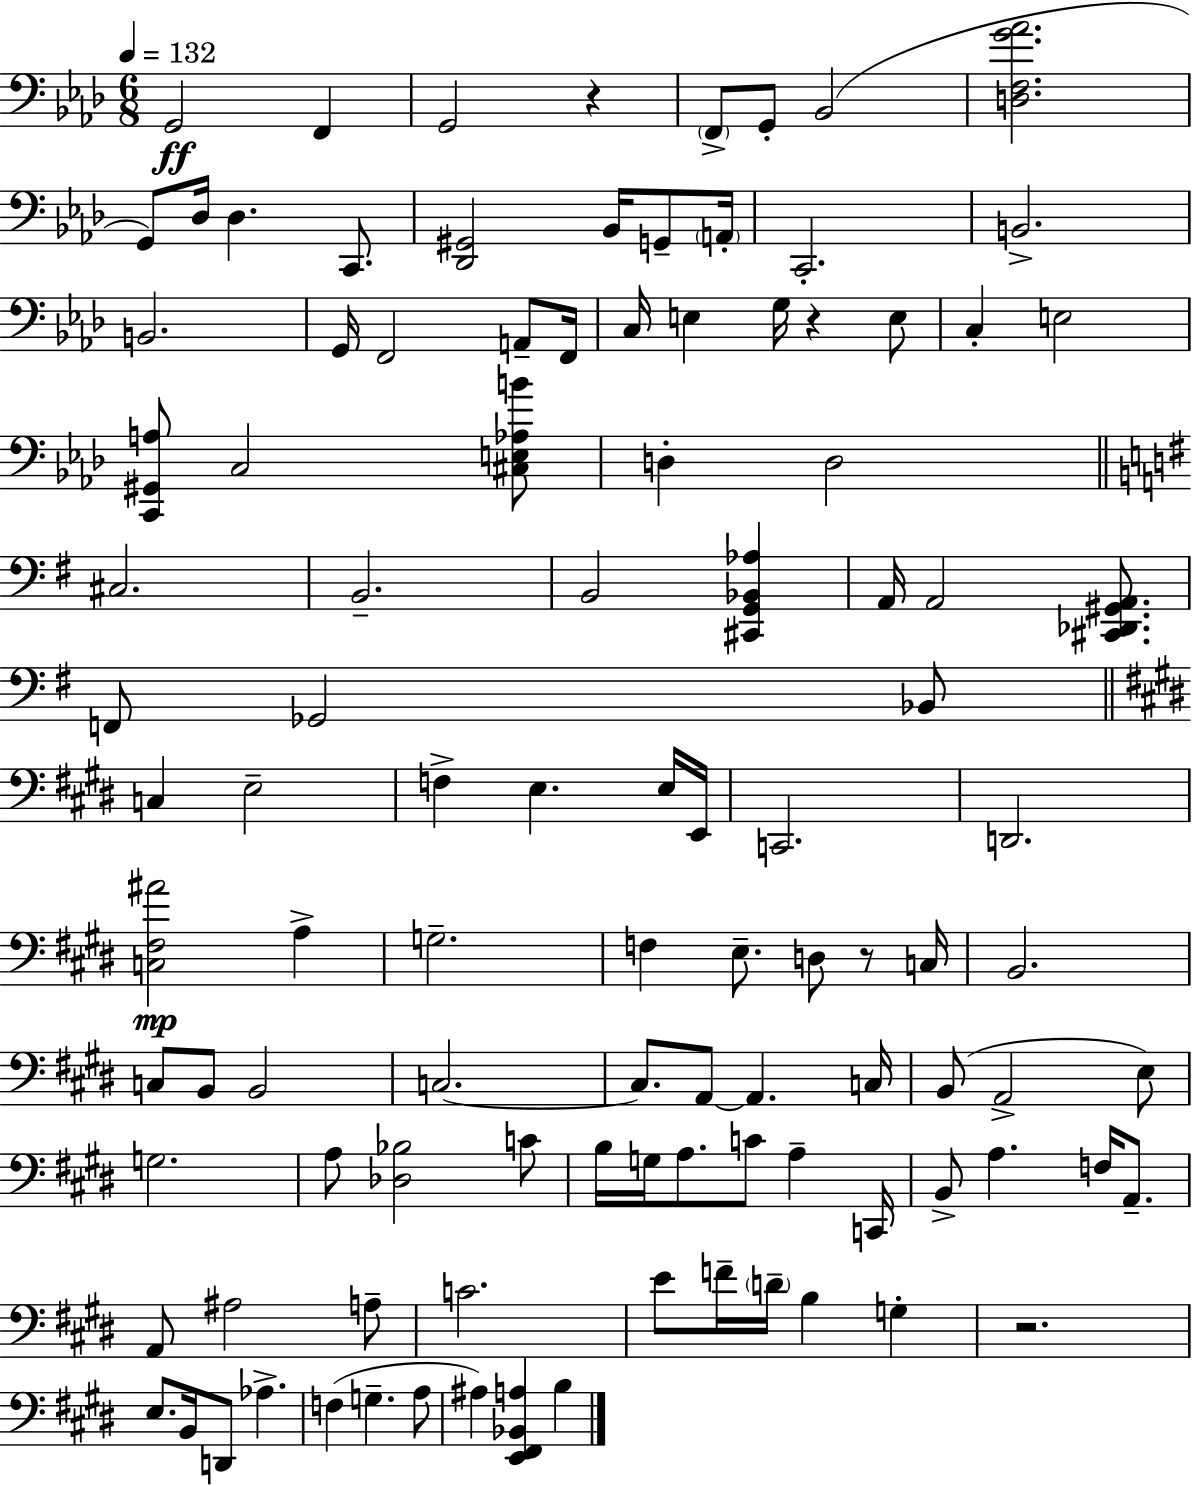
G2/h F2/q G2/h R/q F2/e G2/e Bb2/h [D3,F3,G4,Ab4]/h. G2/e Db3/s Db3/q. C2/e. [Db2,G#2]/h Bb2/s G2/e A2/s C2/h. B2/h. B2/h. G2/s F2/h A2/e F2/s C3/s E3/q G3/s R/q E3/e C3/q E3/h [C2,G#2,A3]/e C3/h [C#3,E3,Ab3,B4]/e D3/q D3/h C#3/h. B2/h. B2/h [C#2,G2,Bb2,Ab3]/q A2/s A2/h [C#2,Db2,G#2,A2]/e. F2/e Gb2/h Bb2/e C3/q E3/h F3/q E3/q. E3/s E2/s C2/h. D2/h. [C3,F#3,A#4]/h A3/q G3/h. F3/q E3/e. D3/e R/e C3/s B2/h. C3/e B2/e B2/h C3/h. C3/e. A2/e A2/q. C3/s B2/e A2/h E3/e G3/h. A3/e [Db3,Bb3]/h C4/e B3/s G3/s A3/e. C4/e A3/q C2/s B2/e A3/q. F3/s A2/e. A2/e A#3/h A3/e C4/h. E4/e F4/s D4/s B3/q G3/q R/h. E3/e. B2/s D2/e Ab3/q. F3/q G3/q. A3/e A#3/q [E2,F#2,Bb2,A3]/q B3/q